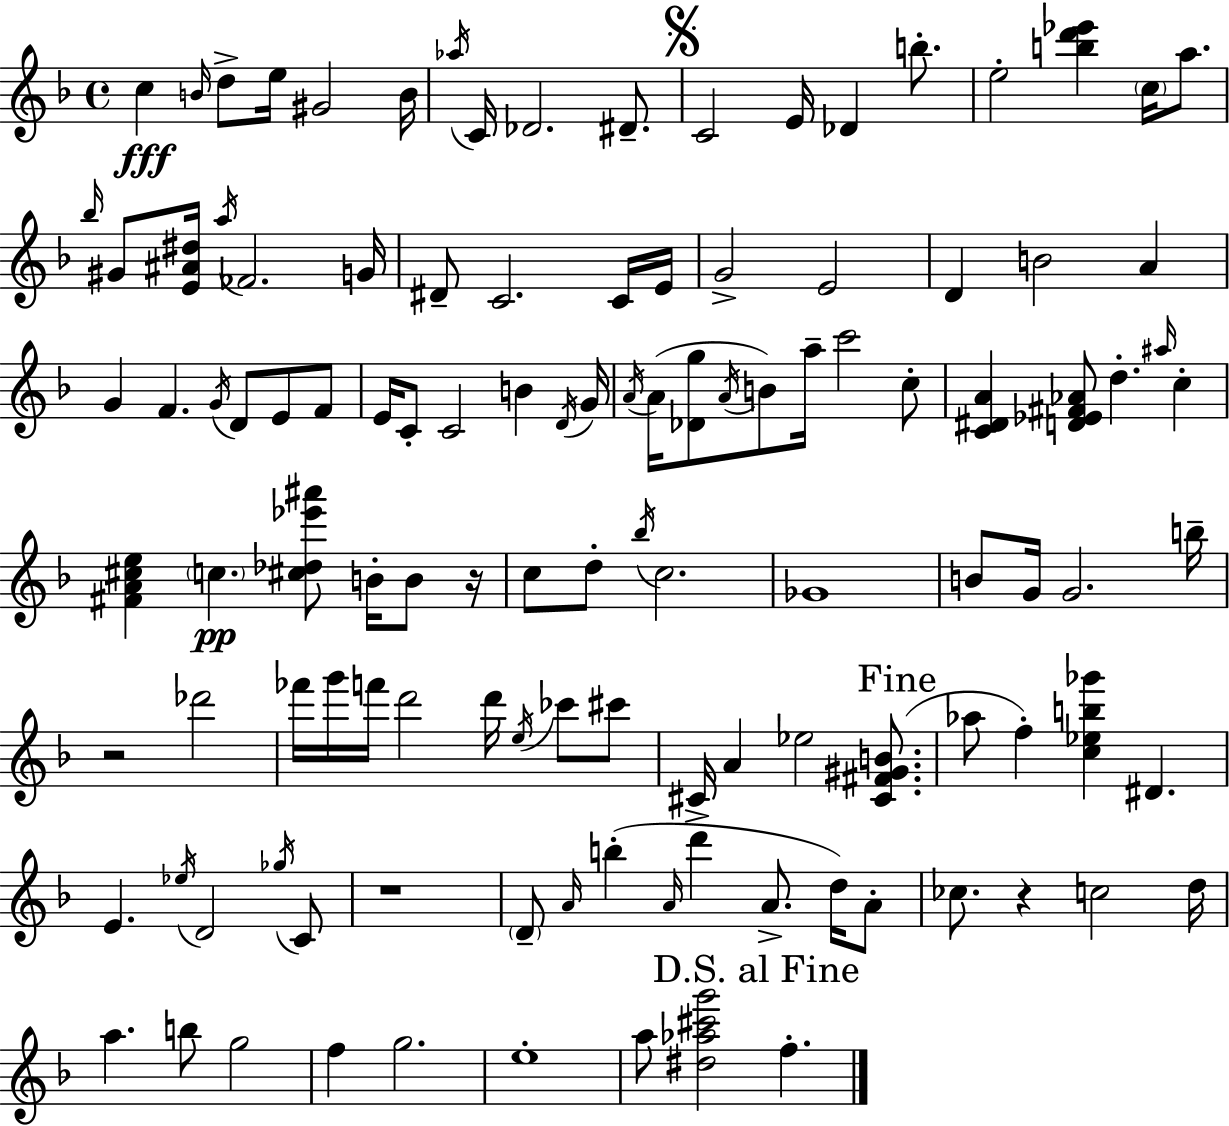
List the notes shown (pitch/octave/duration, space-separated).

C5/q {B4/s} D5/e E5/s G#4/h B4/s {Ab5/s} C4/s Db4/h. D#4/e. C4/h E4/s Db4/q B5/e. E5/h [B5,D6,Eb6]/q C5/s A5/e. {Bb5/s} G#4/e [E4,A#4,D#5]/s {A5/s} Fb4/h. G4/s D#4/e C4/h. C4/s E4/s G4/h E4/h D4/q B4/h A4/q G4/q F4/q. {G4/s} D4/e E4/e F4/e E4/s C4/e C4/h B4/q {D4/s} G4/s {A4/s} A4/s [Db4,G5]/e {A4/s} B4/e A5/s C6/h C5/e [C4,D#4,A4]/q [D4,Eb4,F#4,Ab4]/e D5/q. {A#5/s} C5/q [F#4,A4,C#5,E5]/q C5/q. [C#5,Db5,Eb6,A#6]/e B4/s B4/e R/s C5/e D5/e {Bb5/s} C5/h. Gb4/w B4/e G4/s G4/h. B5/s R/h Db6/h Fb6/s G6/s F6/s D6/h D6/s {E5/s} Cb6/e C#6/e C#4/s A4/q Eb5/h [C#4,F#4,G#4,B4]/e. Ab5/e F5/q [C5,Eb5,B5,Gb6]/q D#4/q. E4/q. {Eb5/s} D4/h {Gb5/s} C4/e R/w D4/e {A4/s} B5/q {A4/s} D6/q A4/e. D5/s A4/e Cb5/e. R/q C5/h D5/s A5/q. B5/e G5/h F5/q G5/h. E5/w A5/e [D#5,Ab5,C#6,G6]/h F5/q.